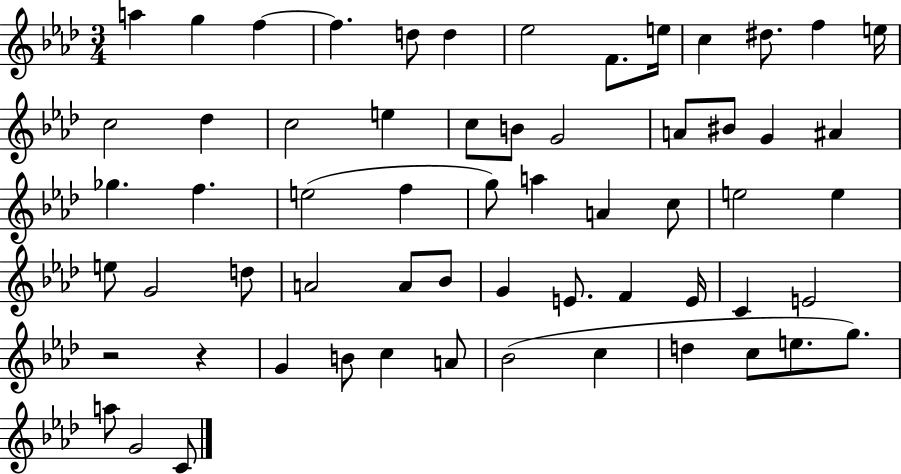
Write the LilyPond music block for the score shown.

{
  \clef treble
  \numericTimeSignature
  \time 3/4
  \key aes \major
  a''4 g''4 f''4~ | f''4. d''8 d''4 | ees''2 f'8. e''16 | c''4 dis''8. f''4 e''16 | \break c''2 des''4 | c''2 e''4 | c''8 b'8 g'2 | a'8 bis'8 g'4 ais'4 | \break ges''4. f''4. | e''2( f''4 | g''8) a''4 a'4 c''8 | e''2 e''4 | \break e''8 g'2 d''8 | a'2 a'8 bes'8 | g'4 e'8. f'4 e'16 | c'4 e'2 | \break r2 r4 | g'4 b'8 c''4 a'8 | bes'2( c''4 | d''4 c''8 e''8. g''8.) | \break a''8 g'2 c'8 | \bar "|."
}